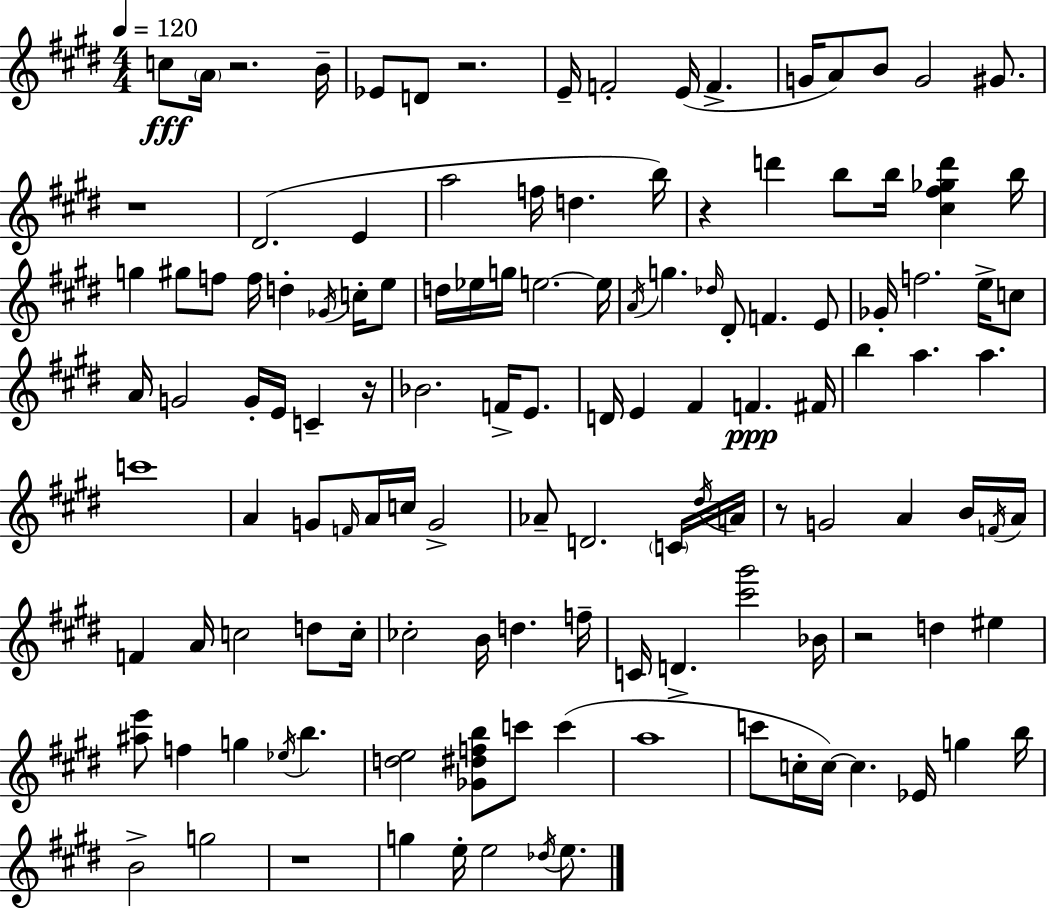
{
  \clef treble
  \numericTimeSignature
  \time 4/4
  \key e \major
  \tempo 4 = 120
  c''8\fff \parenthesize a'16 r2. b'16-- | ees'8 d'8 r2. | e'16-- f'2-. e'16( f'4.-> | g'16 a'8) b'8 g'2 gis'8. | \break r1 | dis'2.( e'4 | a''2 f''16 d''4. b''16) | r4 d'''4 b''8 b''16 <cis'' fis'' ges'' d'''>4 b''16 | \break g''4 gis''8 f''8 f''16 d''4-. \acciaccatura { ges'16 } c''16-. e''8 | d''16 ees''16 g''16 e''2.~ e''16 | \acciaccatura { a'16 } g''4. \grace { des''16 } dis'8-. f'4. e'8 | ges'16-. f''2. e''16-> c''8 | \break a'16 g'2 g'16-. e'16 c'4-- r16 | bes'2. f'16-> e'8. | d'16 e'4 fis'4 f'4.\ppp fis'16 | b''4 a''4. a''4. | \break c'''1 | a'4 g'8 \grace { f'16 } a'16 c''16 g'2-> | aes'8-- d'2. \parenthesize c'16 \acciaccatura { dis''16 } a'16 | r8 g'2 a'4 b'16 \acciaccatura { f'16 } a'16 | \break f'4 a'16 c''2 d''8 c''16-. | ces''2-. b'16 d''4. f''16-- | c'16 d'4.-> <cis''' gis'''>2 bes'16 | r2 d''4 eis''4 | \break <ais'' e'''>8 f''4 g''4 \acciaccatura { ees''16 } b''4. | <d'' e''>2 <ges' dis'' f'' b''>8 c'''8 c'''4( | a''1 | c'''8 c''16-. c''16~) c''4. ees'16 g''4 b''16 | \break b'2-> g''2 | r1 | g''4 e''16-. e''2 \acciaccatura { des''16 } e''8. | \bar "|."
}